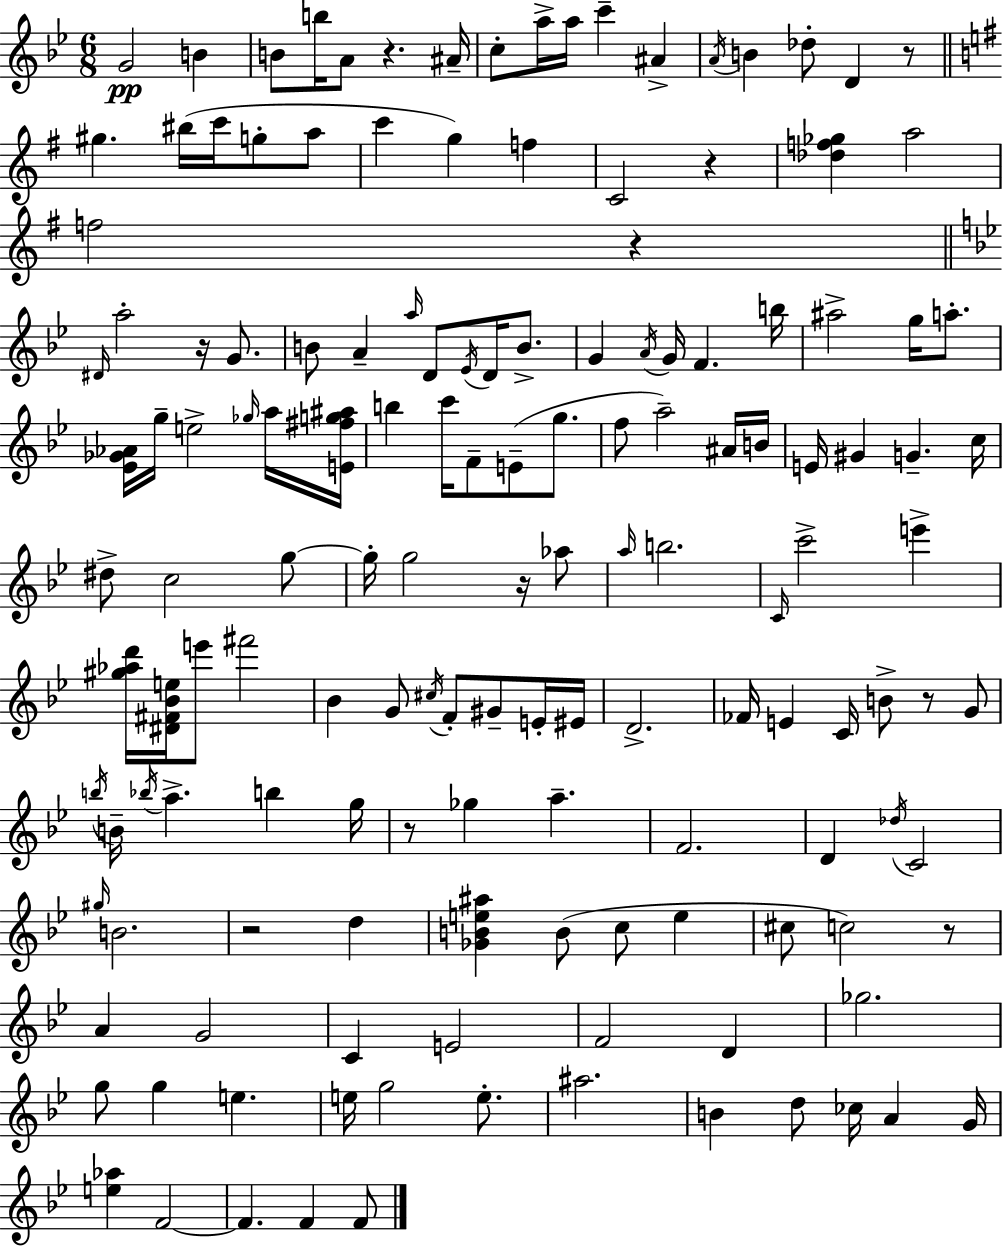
G4/h B4/q B4/e B5/s A4/e R/q. A#4/s C5/e A5/s A5/s C6/q A#4/q {A4/s} B4/q Db5/e D4/q R/e G#5/q. B#5/s C6/s G5/e A5/e C6/q G5/q F5/q C4/h R/q [Db5,F5,Gb5]/q A5/h F5/h R/q {D#4/s} A5/h R/s G4/e. B4/e A4/q {A5/s} D4/e {Eb4/s} D4/s B4/e. G4/q {A4/s} G4/s F4/q. B5/s A#5/h G5/s A5/e. [Eb4,Gb4,Ab4]/s G5/s E5/h {Gb5/s} A5/s [E4,F#5,G5,A#5]/s B5/q C6/s F4/e E4/e G5/e. F5/e A5/h A#4/s B4/s E4/s G#4/q G4/q. C5/s D#5/e C5/h G5/e G5/s G5/h R/s Ab5/e {A5/s} B5/h. {C4/s} C6/h E6/q [G#5,Ab5,D6]/s [D#4,F#4,Bb4,E5]/s E6/e F#6/h Bb4/q G4/e {C#5/s} F4/e G#4/e E4/s E#4/s D4/h. Fb4/s E4/q C4/s B4/e R/e G4/e {B5/s} B4/s {Bb5/s} A5/q. B5/q G5/s R/e Gb5/q A5/q. F4/h. D4/q {Db5/s} C4/h {G#5/s} B4/h. R/h D5/q [Gb4,B4,E5,A#5]/q B4/e C5/e E5/q C#5/e C5/h R/e A4/q G4/h C4/q E4/h F4/h D4/q Gb5/h. G5/e G5/q E5/q. E5/s G5/h E5/e. A#5/h. B4/q D5/e Cb5/s A4/q G4/s [E5,Ab5]/q F4/h F4/q. F4/q F4/e